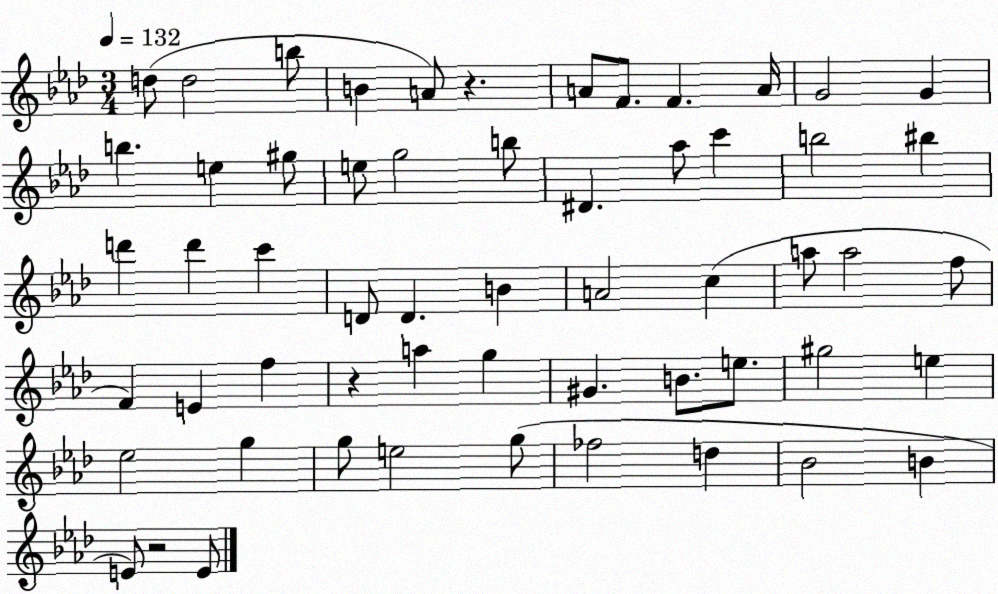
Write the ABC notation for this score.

X:1
T:
M:3/4
L:1/8
Q:1/4=132
K:Ab
(=d =d4 =b | =B2 =A) z3 | =A F3/2 F3 =A/2 | G4 G2 |
=b3 =e2 ^g | =e g4 =b | ^D3 a c'2 | =b4 ^b2 |
=d'2 =d'2 c'2 | =D =D3 =B2 | =A4 (c2 | =a =a4 f |
F2) =E2 f2 | z2 =a2 g2 | ^G3 =B3/2 =e3/2 | ^g4 =e2 |
e4 g2 | g =e4 (g | _f4 =d2 | B4 =B2 |
=E) z4 =E |]